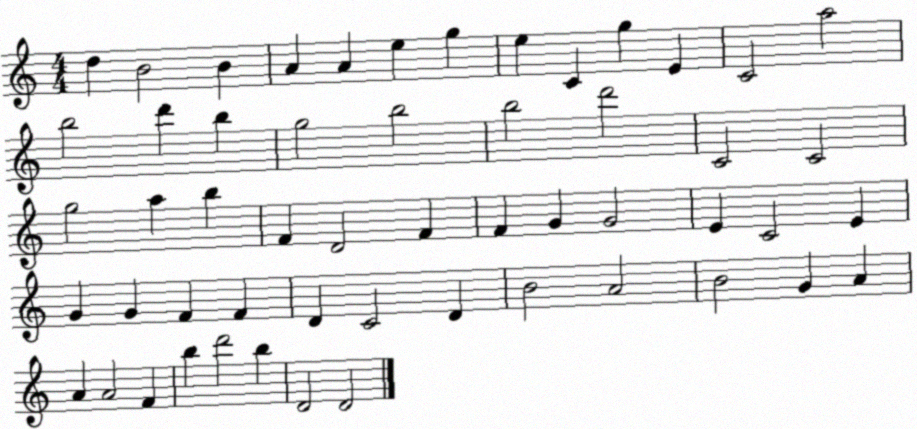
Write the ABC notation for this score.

X:1
T:
M:4/4
L:1/8
K:C
d2 B4 B2 | A2 A2 e2 g2 | e2 C2 g2 E2 | C4 a4 |
b4 d'2 b2 | g4 b4 | b4 d'4 | C4 C4 |
g4 a2 b2 | F2 D4 F2 | F2 G2 G4 | E2 C4 E2 |
G2 G2 F2 F2 | D2 C4 D2 | B4 A4 | B4 G2 A2 |
A2 A4 F2 | b2 d'4 b2 | D4 D4 |]